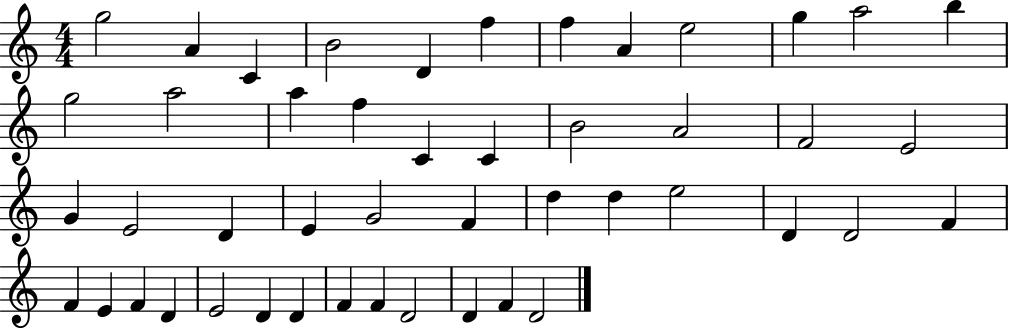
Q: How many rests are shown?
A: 0